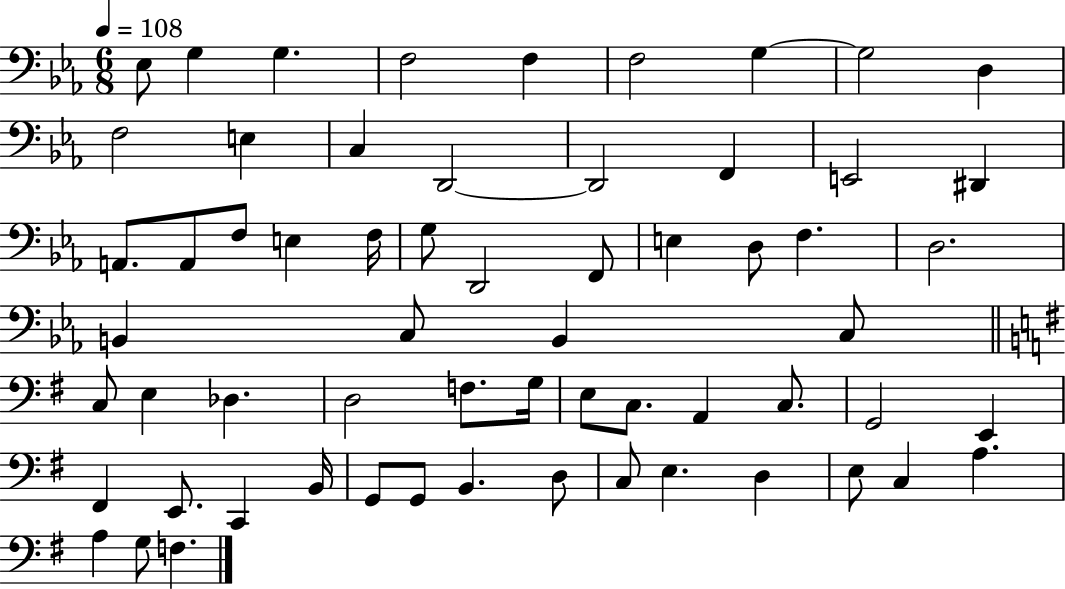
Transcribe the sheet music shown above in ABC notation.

X:1
T:
M:6/8
L:1/8
Q:1/4=108
K:Eb clef=bass
E, G,2 G,3 | F,4 F,2 | F,4 G,2- | G,4 D,2 |
F,4 =E,2 | C,2 D,,4- | D,,4 F,,2 | =E,,4 ^D,,2 |
=A,,3/2 =A,, F, =E,2 F,/2 | G, D,,4 F,, | =E,2 D, F,3 | D,6 |
=B,,2 C, =B,,2 C, ||
K:G clef=bass
C, E,2 _D,3 | D,4 =F,3/2 G,/2 | E, C,3/2 A,,2 C,3/2 | G,,4 E,,2 |
F,,2 E,,3/2 C,,2 B,,/2 | G,, G,, B,,3 D, | C, E,3 D,2 | E, C,2 A,3 |
A,2 G, =F,3 |]